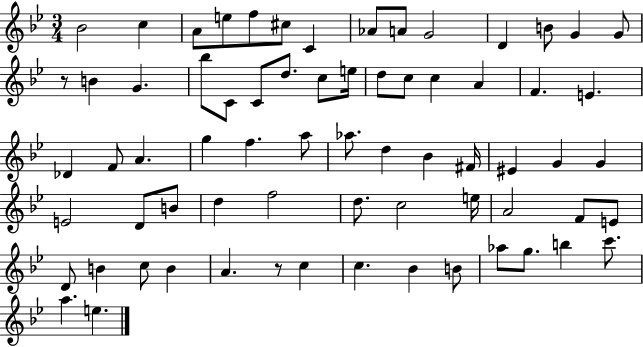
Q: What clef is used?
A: treble